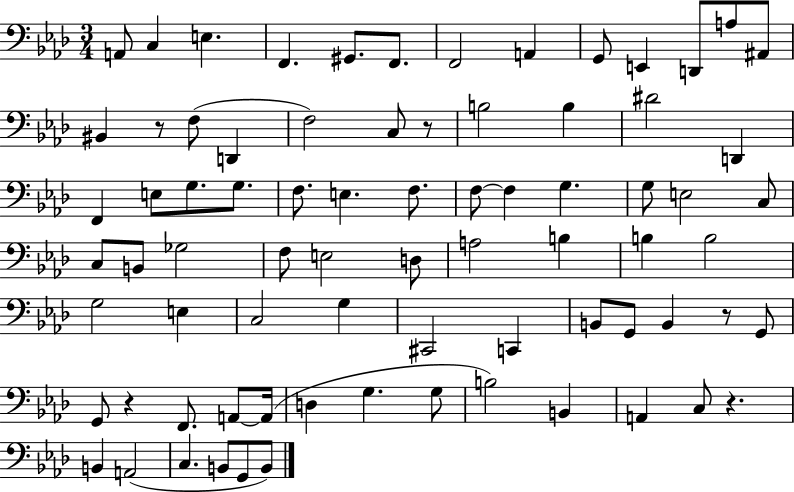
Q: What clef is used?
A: bass